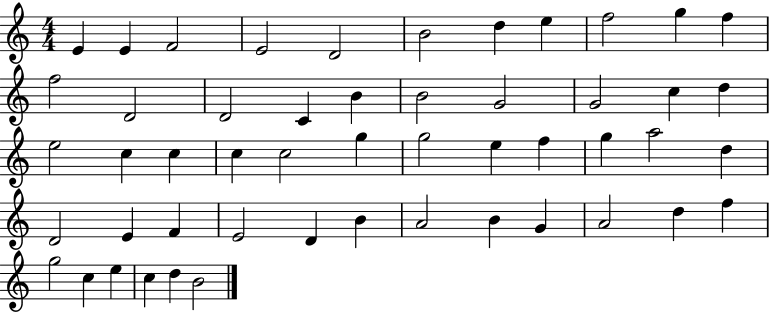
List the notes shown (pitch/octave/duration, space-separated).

E4/q E4/q F4/h E4/h D4/h B4/h D5/q E5/q F5/h G5/q F5/q F5/h D4/h D4/h C4/q B4/q B4/h G4/h G4/h C5/q D5/q E5/h C5/q C5/q C5/q C5/h G5/q G5/h E5/q F5/q G5/q A5/h D5/q D4/h E4/q F4/q E4/h D4/q B4/q A4/h B4/q G4/q A4/h D5/q F5/q G5/h C5/q E5/q C5/q D5/q B4/h